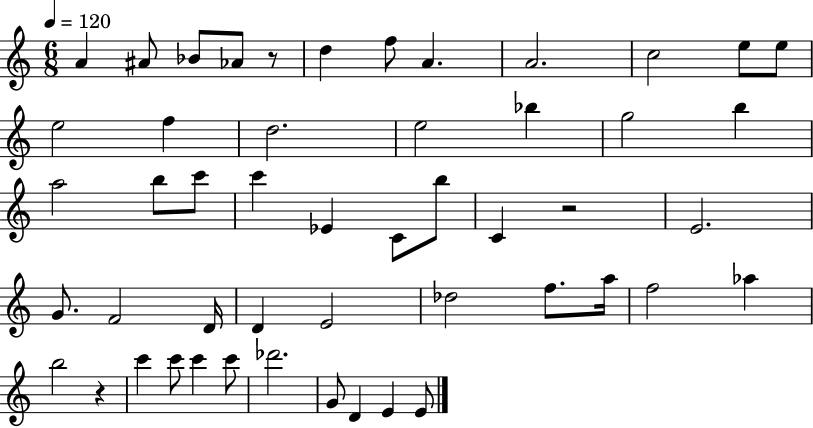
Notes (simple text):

A4/q A#4/e Bb4/e Ab4/e R/e D5/q F5/e A4/q. A4/h. C5/h E5/e E5/e E5/h F5/q D5/h. E5/h Bb5/q G5/h B5/q A5/h B5/e C6/e C6/q Eb4/q C4/e B5/e C4/q R/h E4/h. G4/e. F4/h D4/s D4/q E4/h Db5/h F5/e. A5/s F5/h Ab5/q B5/h R/q C6/q C6/e C6/q C6/e Db6/h. G4/e D4/q E4/q E4/e